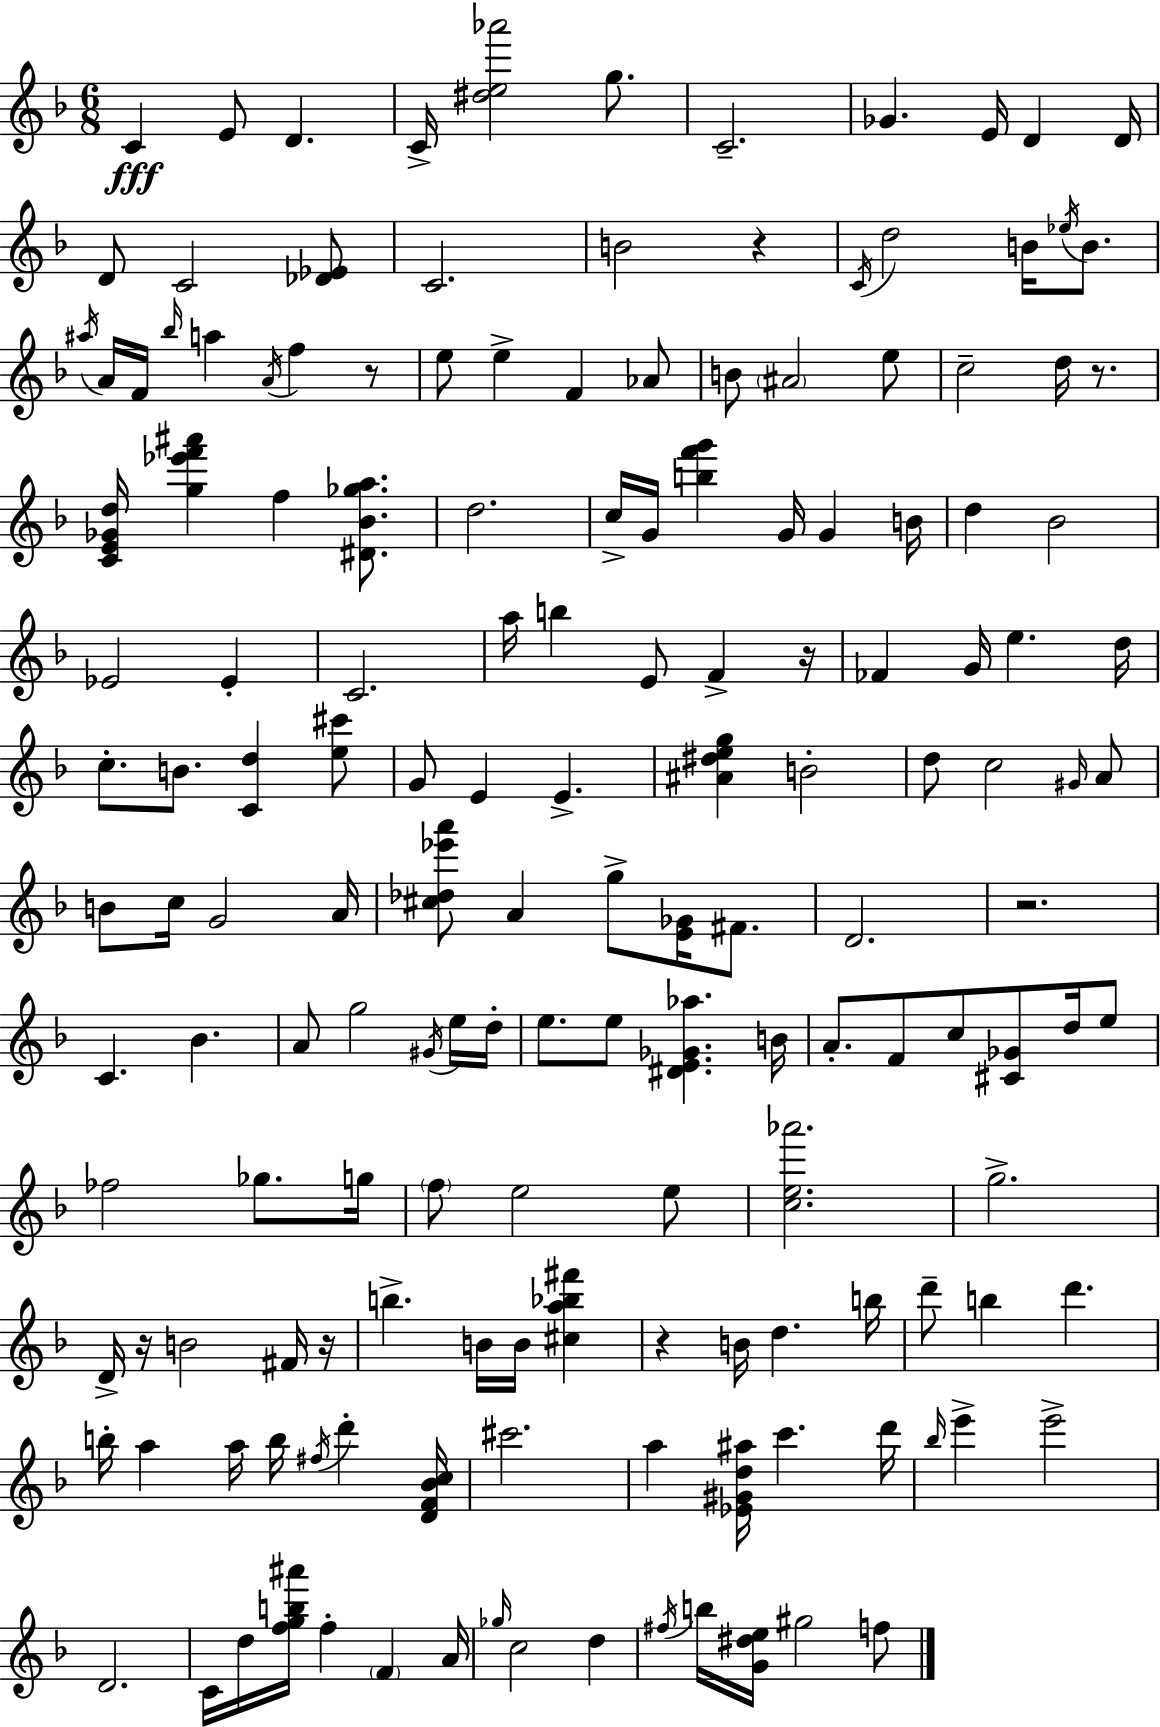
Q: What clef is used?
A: treble